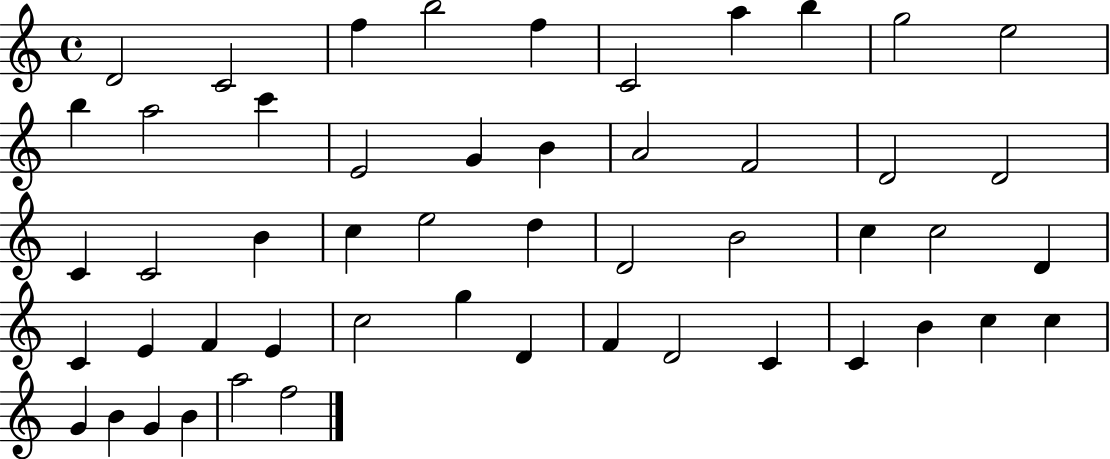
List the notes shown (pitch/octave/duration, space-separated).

D4/h C4/h F5/q B5/h F5/q C4/h A5/q B5/q G5/h E5/h B5/q A5/h C6/q E4/h G4/q B4/q A4/h F4/h D4/h D4/h C4/q C4/h B4/q C5/q E5/h D5/q D4/h B4/h C5/q C5/h D4/q C4/q E4/q F4/q E4/q C5/h G5/q D4/q F4/q D4/h C4/q C4/q B4/q C5/q C5/q G4/q B4/q G4/q B4/q A5/h F5/h